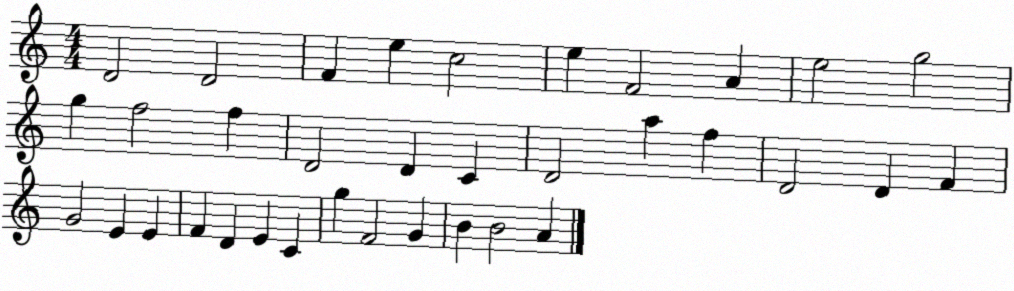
X:1
T:
M:4/4
L:1/8
K:C
D4 D4 | F2 e2 c4 | e2 F4 A2 | e4 g4 |
g2 f4 f2 | D4 D2 C2 | D4 a2 f2 | D4 D2 F2 |
G4 E2 E2 | F2 D2 E2 C2 | g2 F4 G2 | B2 B4 A2 |]